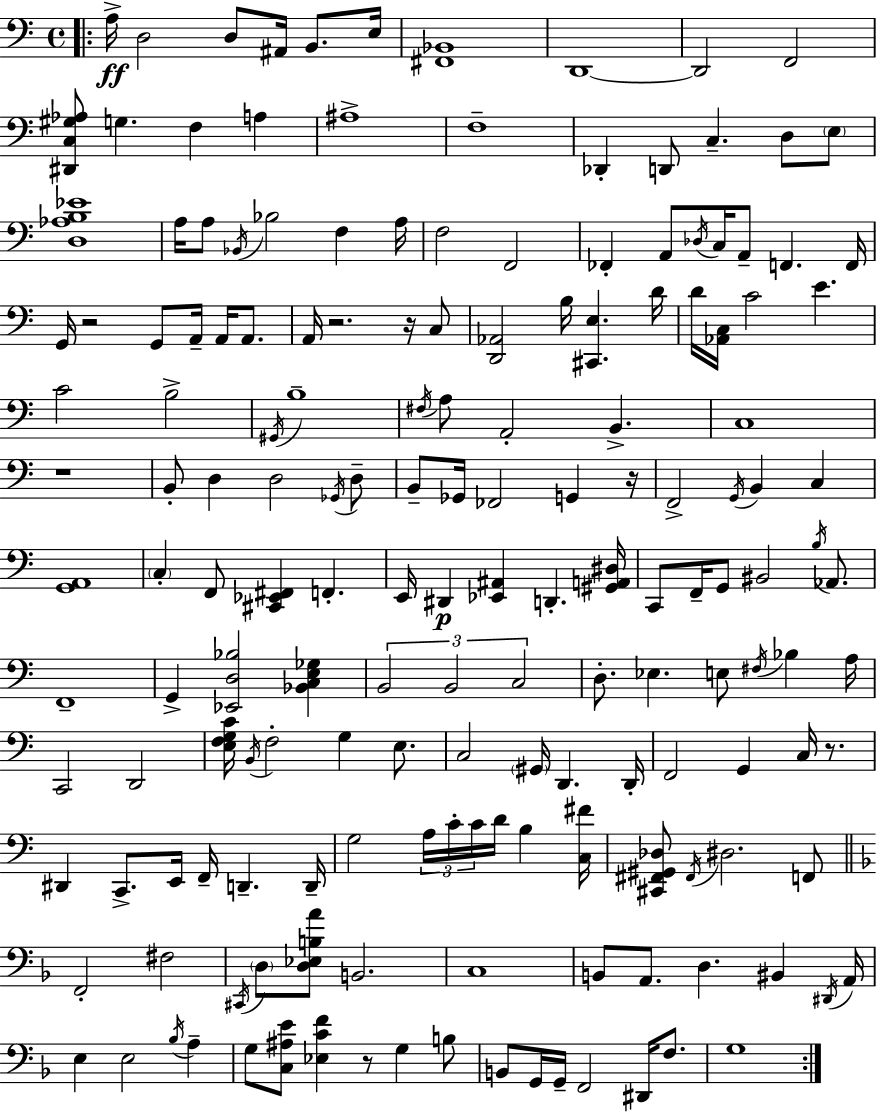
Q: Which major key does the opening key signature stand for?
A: C major